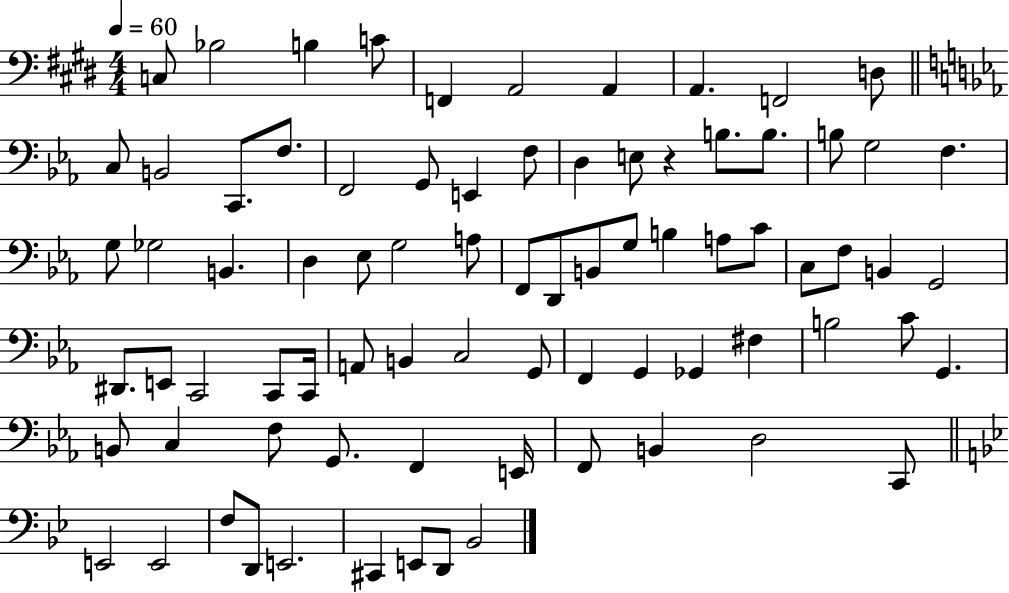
C3/e Bb3/h B3/q C4/e F2/q A2/h A2/q A2/q. F2/h D3/e C3/e B2/h C2/e. F3/e. F2/h G2/e E2/q F3/e D3/q E3/e R/q B3/e. B3/e. B3/e G3/h F3/q. G3/e Gb3/h B2/q. D3/q Eb3/e G3/h A3/e F2/e D2/e B2/e G3/e B3/q A3/e C4/e C3/e F3/e B2/q G2/h D#2/e. E2/e C2/h C2/e C2/s A2/e B2/q C3/h G2/e F2/q G2/q Gb2/q F#3/q B3/h C4/e G2/q. B2/e C3/q F3/e G2/e. F2/q E2/s F2/e B2/q D3/h C2/e E2/h E2/h F3/e D2/e E2/h. C#2/q E2/e D2/e Bb2/h